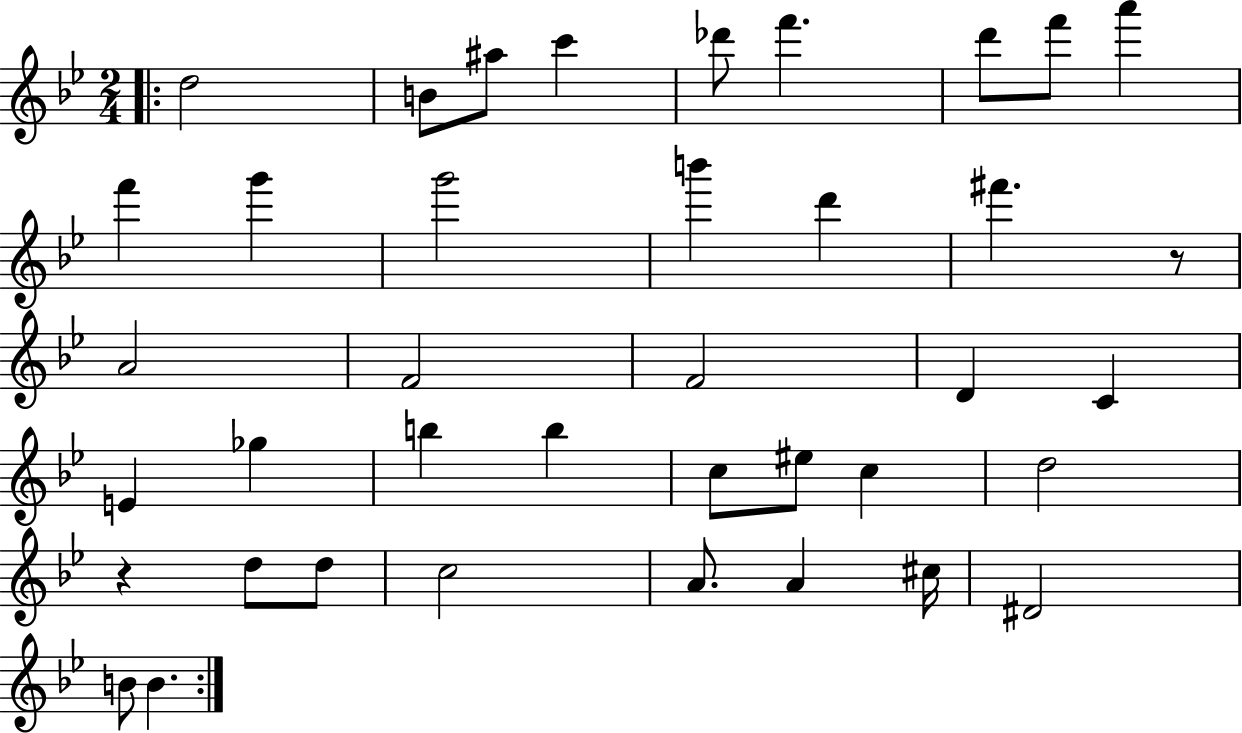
X:1
T:
M:2/4
L:1/8
K:Bb
|: d4 | =B ^a c'2 | _d' f'3 | d' f' a'2 |
f'2 g'2 | g'4 | =b'2 d'2 | ^f'3 z |
A4 | F4 | F4 | D2 C2 |
=E2 _g2 | =b2 =b2 | c ^e c2 | d4 |
z2 d d | c4 | A3/2 A2 ^c/2 | ^D4 |
=B =B3 :|